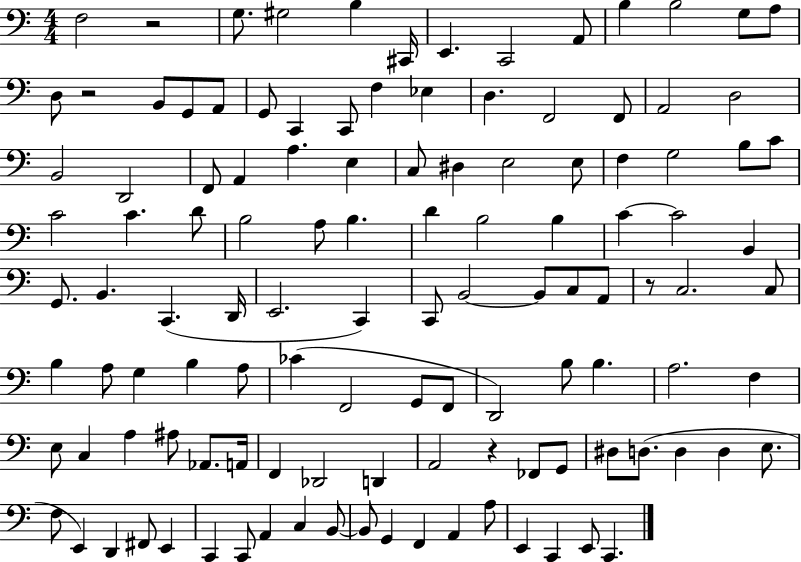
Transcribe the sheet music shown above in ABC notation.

X:1
T:
M:4/4
L:1/8
K:C clef=bass
F,4 z4 | G,3/2 ^G,4 B,2 ^C,,/2 | E,,3 C,,4 A,, | B,2 B,4 G, A, |
D, z4 B,, G,, A,, | G,, C,,2 C,, F,2 _E,2 | D,3 F,,4 F,, | A,,4 D,4 |
B,,4 D,,4 | F,, A,,2 A,3 E,2 | C, ^D,2 E,4 E, | F,2 G,4 B, C |
C4 C3 D | B,4 A, B,3 | D2 B,4 B,2 | C2- C4 B,,2 |
G,,3/2 B,,3 (C,,3 D,,/2 | E,,6 C,,2) | C,, B,,4- B,, C, A,, | z C,6 C, |
B,2 A, G,2 B,2 A, | (_C2 F,,4 G,, F,, | D,,4) B, B,3 | A,6 F,2 |
E, C,2 A,2 ^A, _A,,3/2 =A,,/2 | F,,2 _D,,4 =D,,2 | A,,4 z2 _F,, G,, | ^D, (=D,3/2 =D,2 =D,2 E,3/2 |
F, E,,2) D,,2 ^F,, E,,2 | C,,2 C,, A,,2 C,2 B,,- | B,, G,,2 F,,2 A,,2 A, | E,,2 C,,2 E,, C,,3 |]